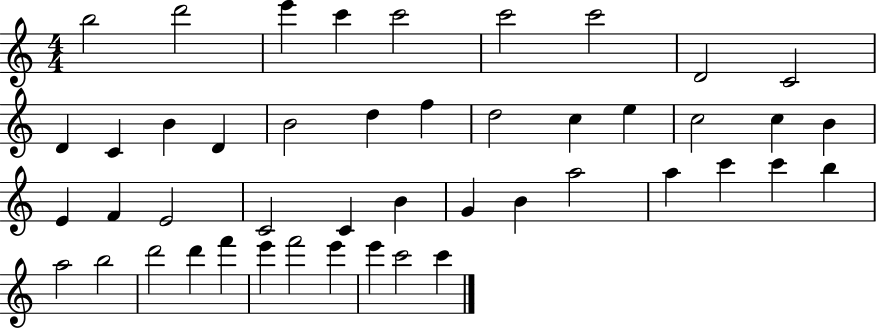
B5/h D6/h E6/q C6/q C6/h C6/h C6/h D4/h C4/h D4/q C4/q B4/q D4/q B4/h D5/q F5/q D5/h C5/q E5/q C5/h C5/q B4/q E4/q F4/q E4/h C4/h C4/q B4/q G4/q B4/q A5/h A5/q C6/q C6/q B5/q A5/h B5/h D6/h D6/q F6/q E6/q F6/h E6/q E6/q C6/h C6/q